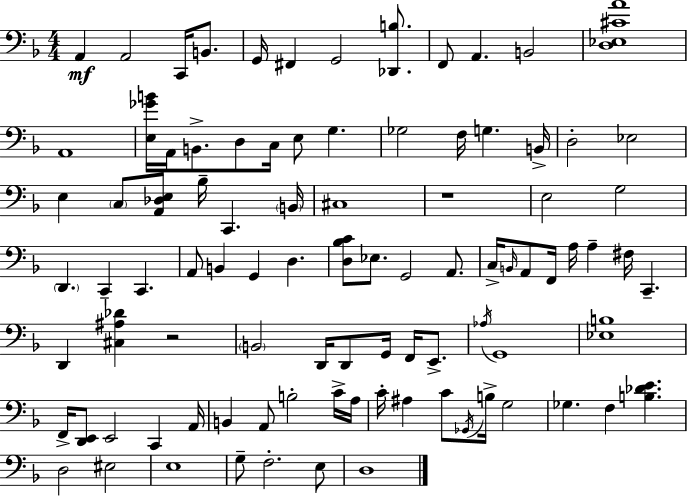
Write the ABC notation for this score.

X:1
T:
M:4/4
L:1/8
K:F clef=bass
!mf!A,,2 A,,4 C,,/2 =B,,3/2 | G,,/2 ^F,,2 G,,4 [_D,,=B,]3/2 | F,, A,,3 =B,,4 | [D,_E,^CA]8 |
A,,8 | [E,_G=B]/2 A,,/2 !accent!=B,,3/2 D, C,/2 E, =G,3 | _G,4 F,/2 =G,3 !accent!=B,,/2 | .D,4 _E,4 |
E,2 C, [A,,_D,E,] !tenuto!B,/2 C,,3 =B,,/2 | ^C,8 | z8 | E,4 G,4 |
D,,3 !tenuto!C,,2 C,,3 | A,, =B,,2 G,,2 D,3 | [D,B,C] _E,3/2 G,,4 A,,3/2 | !accent!C,/2 {=B,,/2} A,, F,,/2 A,/2 !tenuto!A,2 ^F,/2 !tenuto!C,,3 |
D,,2 [^C,^A,_D]2 z4 | =B,,4 D,,/2 D,, G,,/2 F,,/2 !accent!E,,3/2 | {/_A,/2} G,,8 | [_E,=B,]8 |
!accent!F,,/2 [D,,E,,] E,,4 C,,2 A,,/2 | =B,,2 A,, .=B,4 !accent!C/2 A,/2 | .C/2 ^A,2 C {/_G,,/2} !accent!=B,/2 =G,4 | _G,3 F,2 [=B,_DE]3 |
D,4 ^E,4 | E,8 | !tenuto!G, .F,6 E, | D,8 |]